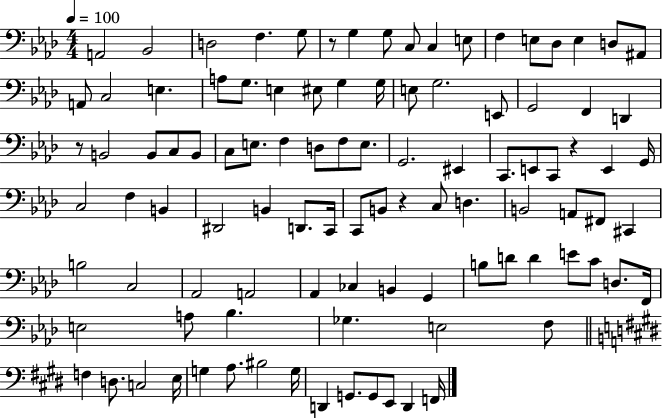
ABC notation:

X:1
T:
M:4/4
L:1/8
Q:1/4=100
K:Ab clef=bass
=A,,4 B,,4 | =D,4 F,3 G, | z G,2 G, C, C,2 =E, | F,2 =E, D, =E,2 =D, ^A,, |
=A,, C,4 =E,3 | =A, G,3/2 =E,2 ^E, G,2 G,/2 | =E, G,6 =E,, | G,,4 F,,2 =D,,2 |
z =B,,4 =B,, C, =B,, | C, =E,3/2 F,2 =D, F, =E,3/2 | G,,6 ^E,,2 | C,,3/2 =E,, C,, z2 =E,,2 G,,/2 |
C,4 F,2 =B,,2 | ^D,,4 =B,,2 =D,,3/2 C,,/2 | C,, =B,, z2 C, =D,3 | =B,,4 =A,, ^F,, ^C,,2 |
=B,4 C,4 | A,,4 =A,,4 | A,,2 _C,2 =B,,2 G,,2 | =B, =D =D2 =E C =D,3/2 F,,/2 |
=E,4 =A, B,3 | _G,3 =E,4 F, ||
K:E clef=bass
=F,2 =D,3/2 =C,4 E,/2 | =G,2 A,3/2 ^B,4 =G,/2 | =D,,2 =G,,3/2 =G,, E,, =D,,2 =F,,/2 |]